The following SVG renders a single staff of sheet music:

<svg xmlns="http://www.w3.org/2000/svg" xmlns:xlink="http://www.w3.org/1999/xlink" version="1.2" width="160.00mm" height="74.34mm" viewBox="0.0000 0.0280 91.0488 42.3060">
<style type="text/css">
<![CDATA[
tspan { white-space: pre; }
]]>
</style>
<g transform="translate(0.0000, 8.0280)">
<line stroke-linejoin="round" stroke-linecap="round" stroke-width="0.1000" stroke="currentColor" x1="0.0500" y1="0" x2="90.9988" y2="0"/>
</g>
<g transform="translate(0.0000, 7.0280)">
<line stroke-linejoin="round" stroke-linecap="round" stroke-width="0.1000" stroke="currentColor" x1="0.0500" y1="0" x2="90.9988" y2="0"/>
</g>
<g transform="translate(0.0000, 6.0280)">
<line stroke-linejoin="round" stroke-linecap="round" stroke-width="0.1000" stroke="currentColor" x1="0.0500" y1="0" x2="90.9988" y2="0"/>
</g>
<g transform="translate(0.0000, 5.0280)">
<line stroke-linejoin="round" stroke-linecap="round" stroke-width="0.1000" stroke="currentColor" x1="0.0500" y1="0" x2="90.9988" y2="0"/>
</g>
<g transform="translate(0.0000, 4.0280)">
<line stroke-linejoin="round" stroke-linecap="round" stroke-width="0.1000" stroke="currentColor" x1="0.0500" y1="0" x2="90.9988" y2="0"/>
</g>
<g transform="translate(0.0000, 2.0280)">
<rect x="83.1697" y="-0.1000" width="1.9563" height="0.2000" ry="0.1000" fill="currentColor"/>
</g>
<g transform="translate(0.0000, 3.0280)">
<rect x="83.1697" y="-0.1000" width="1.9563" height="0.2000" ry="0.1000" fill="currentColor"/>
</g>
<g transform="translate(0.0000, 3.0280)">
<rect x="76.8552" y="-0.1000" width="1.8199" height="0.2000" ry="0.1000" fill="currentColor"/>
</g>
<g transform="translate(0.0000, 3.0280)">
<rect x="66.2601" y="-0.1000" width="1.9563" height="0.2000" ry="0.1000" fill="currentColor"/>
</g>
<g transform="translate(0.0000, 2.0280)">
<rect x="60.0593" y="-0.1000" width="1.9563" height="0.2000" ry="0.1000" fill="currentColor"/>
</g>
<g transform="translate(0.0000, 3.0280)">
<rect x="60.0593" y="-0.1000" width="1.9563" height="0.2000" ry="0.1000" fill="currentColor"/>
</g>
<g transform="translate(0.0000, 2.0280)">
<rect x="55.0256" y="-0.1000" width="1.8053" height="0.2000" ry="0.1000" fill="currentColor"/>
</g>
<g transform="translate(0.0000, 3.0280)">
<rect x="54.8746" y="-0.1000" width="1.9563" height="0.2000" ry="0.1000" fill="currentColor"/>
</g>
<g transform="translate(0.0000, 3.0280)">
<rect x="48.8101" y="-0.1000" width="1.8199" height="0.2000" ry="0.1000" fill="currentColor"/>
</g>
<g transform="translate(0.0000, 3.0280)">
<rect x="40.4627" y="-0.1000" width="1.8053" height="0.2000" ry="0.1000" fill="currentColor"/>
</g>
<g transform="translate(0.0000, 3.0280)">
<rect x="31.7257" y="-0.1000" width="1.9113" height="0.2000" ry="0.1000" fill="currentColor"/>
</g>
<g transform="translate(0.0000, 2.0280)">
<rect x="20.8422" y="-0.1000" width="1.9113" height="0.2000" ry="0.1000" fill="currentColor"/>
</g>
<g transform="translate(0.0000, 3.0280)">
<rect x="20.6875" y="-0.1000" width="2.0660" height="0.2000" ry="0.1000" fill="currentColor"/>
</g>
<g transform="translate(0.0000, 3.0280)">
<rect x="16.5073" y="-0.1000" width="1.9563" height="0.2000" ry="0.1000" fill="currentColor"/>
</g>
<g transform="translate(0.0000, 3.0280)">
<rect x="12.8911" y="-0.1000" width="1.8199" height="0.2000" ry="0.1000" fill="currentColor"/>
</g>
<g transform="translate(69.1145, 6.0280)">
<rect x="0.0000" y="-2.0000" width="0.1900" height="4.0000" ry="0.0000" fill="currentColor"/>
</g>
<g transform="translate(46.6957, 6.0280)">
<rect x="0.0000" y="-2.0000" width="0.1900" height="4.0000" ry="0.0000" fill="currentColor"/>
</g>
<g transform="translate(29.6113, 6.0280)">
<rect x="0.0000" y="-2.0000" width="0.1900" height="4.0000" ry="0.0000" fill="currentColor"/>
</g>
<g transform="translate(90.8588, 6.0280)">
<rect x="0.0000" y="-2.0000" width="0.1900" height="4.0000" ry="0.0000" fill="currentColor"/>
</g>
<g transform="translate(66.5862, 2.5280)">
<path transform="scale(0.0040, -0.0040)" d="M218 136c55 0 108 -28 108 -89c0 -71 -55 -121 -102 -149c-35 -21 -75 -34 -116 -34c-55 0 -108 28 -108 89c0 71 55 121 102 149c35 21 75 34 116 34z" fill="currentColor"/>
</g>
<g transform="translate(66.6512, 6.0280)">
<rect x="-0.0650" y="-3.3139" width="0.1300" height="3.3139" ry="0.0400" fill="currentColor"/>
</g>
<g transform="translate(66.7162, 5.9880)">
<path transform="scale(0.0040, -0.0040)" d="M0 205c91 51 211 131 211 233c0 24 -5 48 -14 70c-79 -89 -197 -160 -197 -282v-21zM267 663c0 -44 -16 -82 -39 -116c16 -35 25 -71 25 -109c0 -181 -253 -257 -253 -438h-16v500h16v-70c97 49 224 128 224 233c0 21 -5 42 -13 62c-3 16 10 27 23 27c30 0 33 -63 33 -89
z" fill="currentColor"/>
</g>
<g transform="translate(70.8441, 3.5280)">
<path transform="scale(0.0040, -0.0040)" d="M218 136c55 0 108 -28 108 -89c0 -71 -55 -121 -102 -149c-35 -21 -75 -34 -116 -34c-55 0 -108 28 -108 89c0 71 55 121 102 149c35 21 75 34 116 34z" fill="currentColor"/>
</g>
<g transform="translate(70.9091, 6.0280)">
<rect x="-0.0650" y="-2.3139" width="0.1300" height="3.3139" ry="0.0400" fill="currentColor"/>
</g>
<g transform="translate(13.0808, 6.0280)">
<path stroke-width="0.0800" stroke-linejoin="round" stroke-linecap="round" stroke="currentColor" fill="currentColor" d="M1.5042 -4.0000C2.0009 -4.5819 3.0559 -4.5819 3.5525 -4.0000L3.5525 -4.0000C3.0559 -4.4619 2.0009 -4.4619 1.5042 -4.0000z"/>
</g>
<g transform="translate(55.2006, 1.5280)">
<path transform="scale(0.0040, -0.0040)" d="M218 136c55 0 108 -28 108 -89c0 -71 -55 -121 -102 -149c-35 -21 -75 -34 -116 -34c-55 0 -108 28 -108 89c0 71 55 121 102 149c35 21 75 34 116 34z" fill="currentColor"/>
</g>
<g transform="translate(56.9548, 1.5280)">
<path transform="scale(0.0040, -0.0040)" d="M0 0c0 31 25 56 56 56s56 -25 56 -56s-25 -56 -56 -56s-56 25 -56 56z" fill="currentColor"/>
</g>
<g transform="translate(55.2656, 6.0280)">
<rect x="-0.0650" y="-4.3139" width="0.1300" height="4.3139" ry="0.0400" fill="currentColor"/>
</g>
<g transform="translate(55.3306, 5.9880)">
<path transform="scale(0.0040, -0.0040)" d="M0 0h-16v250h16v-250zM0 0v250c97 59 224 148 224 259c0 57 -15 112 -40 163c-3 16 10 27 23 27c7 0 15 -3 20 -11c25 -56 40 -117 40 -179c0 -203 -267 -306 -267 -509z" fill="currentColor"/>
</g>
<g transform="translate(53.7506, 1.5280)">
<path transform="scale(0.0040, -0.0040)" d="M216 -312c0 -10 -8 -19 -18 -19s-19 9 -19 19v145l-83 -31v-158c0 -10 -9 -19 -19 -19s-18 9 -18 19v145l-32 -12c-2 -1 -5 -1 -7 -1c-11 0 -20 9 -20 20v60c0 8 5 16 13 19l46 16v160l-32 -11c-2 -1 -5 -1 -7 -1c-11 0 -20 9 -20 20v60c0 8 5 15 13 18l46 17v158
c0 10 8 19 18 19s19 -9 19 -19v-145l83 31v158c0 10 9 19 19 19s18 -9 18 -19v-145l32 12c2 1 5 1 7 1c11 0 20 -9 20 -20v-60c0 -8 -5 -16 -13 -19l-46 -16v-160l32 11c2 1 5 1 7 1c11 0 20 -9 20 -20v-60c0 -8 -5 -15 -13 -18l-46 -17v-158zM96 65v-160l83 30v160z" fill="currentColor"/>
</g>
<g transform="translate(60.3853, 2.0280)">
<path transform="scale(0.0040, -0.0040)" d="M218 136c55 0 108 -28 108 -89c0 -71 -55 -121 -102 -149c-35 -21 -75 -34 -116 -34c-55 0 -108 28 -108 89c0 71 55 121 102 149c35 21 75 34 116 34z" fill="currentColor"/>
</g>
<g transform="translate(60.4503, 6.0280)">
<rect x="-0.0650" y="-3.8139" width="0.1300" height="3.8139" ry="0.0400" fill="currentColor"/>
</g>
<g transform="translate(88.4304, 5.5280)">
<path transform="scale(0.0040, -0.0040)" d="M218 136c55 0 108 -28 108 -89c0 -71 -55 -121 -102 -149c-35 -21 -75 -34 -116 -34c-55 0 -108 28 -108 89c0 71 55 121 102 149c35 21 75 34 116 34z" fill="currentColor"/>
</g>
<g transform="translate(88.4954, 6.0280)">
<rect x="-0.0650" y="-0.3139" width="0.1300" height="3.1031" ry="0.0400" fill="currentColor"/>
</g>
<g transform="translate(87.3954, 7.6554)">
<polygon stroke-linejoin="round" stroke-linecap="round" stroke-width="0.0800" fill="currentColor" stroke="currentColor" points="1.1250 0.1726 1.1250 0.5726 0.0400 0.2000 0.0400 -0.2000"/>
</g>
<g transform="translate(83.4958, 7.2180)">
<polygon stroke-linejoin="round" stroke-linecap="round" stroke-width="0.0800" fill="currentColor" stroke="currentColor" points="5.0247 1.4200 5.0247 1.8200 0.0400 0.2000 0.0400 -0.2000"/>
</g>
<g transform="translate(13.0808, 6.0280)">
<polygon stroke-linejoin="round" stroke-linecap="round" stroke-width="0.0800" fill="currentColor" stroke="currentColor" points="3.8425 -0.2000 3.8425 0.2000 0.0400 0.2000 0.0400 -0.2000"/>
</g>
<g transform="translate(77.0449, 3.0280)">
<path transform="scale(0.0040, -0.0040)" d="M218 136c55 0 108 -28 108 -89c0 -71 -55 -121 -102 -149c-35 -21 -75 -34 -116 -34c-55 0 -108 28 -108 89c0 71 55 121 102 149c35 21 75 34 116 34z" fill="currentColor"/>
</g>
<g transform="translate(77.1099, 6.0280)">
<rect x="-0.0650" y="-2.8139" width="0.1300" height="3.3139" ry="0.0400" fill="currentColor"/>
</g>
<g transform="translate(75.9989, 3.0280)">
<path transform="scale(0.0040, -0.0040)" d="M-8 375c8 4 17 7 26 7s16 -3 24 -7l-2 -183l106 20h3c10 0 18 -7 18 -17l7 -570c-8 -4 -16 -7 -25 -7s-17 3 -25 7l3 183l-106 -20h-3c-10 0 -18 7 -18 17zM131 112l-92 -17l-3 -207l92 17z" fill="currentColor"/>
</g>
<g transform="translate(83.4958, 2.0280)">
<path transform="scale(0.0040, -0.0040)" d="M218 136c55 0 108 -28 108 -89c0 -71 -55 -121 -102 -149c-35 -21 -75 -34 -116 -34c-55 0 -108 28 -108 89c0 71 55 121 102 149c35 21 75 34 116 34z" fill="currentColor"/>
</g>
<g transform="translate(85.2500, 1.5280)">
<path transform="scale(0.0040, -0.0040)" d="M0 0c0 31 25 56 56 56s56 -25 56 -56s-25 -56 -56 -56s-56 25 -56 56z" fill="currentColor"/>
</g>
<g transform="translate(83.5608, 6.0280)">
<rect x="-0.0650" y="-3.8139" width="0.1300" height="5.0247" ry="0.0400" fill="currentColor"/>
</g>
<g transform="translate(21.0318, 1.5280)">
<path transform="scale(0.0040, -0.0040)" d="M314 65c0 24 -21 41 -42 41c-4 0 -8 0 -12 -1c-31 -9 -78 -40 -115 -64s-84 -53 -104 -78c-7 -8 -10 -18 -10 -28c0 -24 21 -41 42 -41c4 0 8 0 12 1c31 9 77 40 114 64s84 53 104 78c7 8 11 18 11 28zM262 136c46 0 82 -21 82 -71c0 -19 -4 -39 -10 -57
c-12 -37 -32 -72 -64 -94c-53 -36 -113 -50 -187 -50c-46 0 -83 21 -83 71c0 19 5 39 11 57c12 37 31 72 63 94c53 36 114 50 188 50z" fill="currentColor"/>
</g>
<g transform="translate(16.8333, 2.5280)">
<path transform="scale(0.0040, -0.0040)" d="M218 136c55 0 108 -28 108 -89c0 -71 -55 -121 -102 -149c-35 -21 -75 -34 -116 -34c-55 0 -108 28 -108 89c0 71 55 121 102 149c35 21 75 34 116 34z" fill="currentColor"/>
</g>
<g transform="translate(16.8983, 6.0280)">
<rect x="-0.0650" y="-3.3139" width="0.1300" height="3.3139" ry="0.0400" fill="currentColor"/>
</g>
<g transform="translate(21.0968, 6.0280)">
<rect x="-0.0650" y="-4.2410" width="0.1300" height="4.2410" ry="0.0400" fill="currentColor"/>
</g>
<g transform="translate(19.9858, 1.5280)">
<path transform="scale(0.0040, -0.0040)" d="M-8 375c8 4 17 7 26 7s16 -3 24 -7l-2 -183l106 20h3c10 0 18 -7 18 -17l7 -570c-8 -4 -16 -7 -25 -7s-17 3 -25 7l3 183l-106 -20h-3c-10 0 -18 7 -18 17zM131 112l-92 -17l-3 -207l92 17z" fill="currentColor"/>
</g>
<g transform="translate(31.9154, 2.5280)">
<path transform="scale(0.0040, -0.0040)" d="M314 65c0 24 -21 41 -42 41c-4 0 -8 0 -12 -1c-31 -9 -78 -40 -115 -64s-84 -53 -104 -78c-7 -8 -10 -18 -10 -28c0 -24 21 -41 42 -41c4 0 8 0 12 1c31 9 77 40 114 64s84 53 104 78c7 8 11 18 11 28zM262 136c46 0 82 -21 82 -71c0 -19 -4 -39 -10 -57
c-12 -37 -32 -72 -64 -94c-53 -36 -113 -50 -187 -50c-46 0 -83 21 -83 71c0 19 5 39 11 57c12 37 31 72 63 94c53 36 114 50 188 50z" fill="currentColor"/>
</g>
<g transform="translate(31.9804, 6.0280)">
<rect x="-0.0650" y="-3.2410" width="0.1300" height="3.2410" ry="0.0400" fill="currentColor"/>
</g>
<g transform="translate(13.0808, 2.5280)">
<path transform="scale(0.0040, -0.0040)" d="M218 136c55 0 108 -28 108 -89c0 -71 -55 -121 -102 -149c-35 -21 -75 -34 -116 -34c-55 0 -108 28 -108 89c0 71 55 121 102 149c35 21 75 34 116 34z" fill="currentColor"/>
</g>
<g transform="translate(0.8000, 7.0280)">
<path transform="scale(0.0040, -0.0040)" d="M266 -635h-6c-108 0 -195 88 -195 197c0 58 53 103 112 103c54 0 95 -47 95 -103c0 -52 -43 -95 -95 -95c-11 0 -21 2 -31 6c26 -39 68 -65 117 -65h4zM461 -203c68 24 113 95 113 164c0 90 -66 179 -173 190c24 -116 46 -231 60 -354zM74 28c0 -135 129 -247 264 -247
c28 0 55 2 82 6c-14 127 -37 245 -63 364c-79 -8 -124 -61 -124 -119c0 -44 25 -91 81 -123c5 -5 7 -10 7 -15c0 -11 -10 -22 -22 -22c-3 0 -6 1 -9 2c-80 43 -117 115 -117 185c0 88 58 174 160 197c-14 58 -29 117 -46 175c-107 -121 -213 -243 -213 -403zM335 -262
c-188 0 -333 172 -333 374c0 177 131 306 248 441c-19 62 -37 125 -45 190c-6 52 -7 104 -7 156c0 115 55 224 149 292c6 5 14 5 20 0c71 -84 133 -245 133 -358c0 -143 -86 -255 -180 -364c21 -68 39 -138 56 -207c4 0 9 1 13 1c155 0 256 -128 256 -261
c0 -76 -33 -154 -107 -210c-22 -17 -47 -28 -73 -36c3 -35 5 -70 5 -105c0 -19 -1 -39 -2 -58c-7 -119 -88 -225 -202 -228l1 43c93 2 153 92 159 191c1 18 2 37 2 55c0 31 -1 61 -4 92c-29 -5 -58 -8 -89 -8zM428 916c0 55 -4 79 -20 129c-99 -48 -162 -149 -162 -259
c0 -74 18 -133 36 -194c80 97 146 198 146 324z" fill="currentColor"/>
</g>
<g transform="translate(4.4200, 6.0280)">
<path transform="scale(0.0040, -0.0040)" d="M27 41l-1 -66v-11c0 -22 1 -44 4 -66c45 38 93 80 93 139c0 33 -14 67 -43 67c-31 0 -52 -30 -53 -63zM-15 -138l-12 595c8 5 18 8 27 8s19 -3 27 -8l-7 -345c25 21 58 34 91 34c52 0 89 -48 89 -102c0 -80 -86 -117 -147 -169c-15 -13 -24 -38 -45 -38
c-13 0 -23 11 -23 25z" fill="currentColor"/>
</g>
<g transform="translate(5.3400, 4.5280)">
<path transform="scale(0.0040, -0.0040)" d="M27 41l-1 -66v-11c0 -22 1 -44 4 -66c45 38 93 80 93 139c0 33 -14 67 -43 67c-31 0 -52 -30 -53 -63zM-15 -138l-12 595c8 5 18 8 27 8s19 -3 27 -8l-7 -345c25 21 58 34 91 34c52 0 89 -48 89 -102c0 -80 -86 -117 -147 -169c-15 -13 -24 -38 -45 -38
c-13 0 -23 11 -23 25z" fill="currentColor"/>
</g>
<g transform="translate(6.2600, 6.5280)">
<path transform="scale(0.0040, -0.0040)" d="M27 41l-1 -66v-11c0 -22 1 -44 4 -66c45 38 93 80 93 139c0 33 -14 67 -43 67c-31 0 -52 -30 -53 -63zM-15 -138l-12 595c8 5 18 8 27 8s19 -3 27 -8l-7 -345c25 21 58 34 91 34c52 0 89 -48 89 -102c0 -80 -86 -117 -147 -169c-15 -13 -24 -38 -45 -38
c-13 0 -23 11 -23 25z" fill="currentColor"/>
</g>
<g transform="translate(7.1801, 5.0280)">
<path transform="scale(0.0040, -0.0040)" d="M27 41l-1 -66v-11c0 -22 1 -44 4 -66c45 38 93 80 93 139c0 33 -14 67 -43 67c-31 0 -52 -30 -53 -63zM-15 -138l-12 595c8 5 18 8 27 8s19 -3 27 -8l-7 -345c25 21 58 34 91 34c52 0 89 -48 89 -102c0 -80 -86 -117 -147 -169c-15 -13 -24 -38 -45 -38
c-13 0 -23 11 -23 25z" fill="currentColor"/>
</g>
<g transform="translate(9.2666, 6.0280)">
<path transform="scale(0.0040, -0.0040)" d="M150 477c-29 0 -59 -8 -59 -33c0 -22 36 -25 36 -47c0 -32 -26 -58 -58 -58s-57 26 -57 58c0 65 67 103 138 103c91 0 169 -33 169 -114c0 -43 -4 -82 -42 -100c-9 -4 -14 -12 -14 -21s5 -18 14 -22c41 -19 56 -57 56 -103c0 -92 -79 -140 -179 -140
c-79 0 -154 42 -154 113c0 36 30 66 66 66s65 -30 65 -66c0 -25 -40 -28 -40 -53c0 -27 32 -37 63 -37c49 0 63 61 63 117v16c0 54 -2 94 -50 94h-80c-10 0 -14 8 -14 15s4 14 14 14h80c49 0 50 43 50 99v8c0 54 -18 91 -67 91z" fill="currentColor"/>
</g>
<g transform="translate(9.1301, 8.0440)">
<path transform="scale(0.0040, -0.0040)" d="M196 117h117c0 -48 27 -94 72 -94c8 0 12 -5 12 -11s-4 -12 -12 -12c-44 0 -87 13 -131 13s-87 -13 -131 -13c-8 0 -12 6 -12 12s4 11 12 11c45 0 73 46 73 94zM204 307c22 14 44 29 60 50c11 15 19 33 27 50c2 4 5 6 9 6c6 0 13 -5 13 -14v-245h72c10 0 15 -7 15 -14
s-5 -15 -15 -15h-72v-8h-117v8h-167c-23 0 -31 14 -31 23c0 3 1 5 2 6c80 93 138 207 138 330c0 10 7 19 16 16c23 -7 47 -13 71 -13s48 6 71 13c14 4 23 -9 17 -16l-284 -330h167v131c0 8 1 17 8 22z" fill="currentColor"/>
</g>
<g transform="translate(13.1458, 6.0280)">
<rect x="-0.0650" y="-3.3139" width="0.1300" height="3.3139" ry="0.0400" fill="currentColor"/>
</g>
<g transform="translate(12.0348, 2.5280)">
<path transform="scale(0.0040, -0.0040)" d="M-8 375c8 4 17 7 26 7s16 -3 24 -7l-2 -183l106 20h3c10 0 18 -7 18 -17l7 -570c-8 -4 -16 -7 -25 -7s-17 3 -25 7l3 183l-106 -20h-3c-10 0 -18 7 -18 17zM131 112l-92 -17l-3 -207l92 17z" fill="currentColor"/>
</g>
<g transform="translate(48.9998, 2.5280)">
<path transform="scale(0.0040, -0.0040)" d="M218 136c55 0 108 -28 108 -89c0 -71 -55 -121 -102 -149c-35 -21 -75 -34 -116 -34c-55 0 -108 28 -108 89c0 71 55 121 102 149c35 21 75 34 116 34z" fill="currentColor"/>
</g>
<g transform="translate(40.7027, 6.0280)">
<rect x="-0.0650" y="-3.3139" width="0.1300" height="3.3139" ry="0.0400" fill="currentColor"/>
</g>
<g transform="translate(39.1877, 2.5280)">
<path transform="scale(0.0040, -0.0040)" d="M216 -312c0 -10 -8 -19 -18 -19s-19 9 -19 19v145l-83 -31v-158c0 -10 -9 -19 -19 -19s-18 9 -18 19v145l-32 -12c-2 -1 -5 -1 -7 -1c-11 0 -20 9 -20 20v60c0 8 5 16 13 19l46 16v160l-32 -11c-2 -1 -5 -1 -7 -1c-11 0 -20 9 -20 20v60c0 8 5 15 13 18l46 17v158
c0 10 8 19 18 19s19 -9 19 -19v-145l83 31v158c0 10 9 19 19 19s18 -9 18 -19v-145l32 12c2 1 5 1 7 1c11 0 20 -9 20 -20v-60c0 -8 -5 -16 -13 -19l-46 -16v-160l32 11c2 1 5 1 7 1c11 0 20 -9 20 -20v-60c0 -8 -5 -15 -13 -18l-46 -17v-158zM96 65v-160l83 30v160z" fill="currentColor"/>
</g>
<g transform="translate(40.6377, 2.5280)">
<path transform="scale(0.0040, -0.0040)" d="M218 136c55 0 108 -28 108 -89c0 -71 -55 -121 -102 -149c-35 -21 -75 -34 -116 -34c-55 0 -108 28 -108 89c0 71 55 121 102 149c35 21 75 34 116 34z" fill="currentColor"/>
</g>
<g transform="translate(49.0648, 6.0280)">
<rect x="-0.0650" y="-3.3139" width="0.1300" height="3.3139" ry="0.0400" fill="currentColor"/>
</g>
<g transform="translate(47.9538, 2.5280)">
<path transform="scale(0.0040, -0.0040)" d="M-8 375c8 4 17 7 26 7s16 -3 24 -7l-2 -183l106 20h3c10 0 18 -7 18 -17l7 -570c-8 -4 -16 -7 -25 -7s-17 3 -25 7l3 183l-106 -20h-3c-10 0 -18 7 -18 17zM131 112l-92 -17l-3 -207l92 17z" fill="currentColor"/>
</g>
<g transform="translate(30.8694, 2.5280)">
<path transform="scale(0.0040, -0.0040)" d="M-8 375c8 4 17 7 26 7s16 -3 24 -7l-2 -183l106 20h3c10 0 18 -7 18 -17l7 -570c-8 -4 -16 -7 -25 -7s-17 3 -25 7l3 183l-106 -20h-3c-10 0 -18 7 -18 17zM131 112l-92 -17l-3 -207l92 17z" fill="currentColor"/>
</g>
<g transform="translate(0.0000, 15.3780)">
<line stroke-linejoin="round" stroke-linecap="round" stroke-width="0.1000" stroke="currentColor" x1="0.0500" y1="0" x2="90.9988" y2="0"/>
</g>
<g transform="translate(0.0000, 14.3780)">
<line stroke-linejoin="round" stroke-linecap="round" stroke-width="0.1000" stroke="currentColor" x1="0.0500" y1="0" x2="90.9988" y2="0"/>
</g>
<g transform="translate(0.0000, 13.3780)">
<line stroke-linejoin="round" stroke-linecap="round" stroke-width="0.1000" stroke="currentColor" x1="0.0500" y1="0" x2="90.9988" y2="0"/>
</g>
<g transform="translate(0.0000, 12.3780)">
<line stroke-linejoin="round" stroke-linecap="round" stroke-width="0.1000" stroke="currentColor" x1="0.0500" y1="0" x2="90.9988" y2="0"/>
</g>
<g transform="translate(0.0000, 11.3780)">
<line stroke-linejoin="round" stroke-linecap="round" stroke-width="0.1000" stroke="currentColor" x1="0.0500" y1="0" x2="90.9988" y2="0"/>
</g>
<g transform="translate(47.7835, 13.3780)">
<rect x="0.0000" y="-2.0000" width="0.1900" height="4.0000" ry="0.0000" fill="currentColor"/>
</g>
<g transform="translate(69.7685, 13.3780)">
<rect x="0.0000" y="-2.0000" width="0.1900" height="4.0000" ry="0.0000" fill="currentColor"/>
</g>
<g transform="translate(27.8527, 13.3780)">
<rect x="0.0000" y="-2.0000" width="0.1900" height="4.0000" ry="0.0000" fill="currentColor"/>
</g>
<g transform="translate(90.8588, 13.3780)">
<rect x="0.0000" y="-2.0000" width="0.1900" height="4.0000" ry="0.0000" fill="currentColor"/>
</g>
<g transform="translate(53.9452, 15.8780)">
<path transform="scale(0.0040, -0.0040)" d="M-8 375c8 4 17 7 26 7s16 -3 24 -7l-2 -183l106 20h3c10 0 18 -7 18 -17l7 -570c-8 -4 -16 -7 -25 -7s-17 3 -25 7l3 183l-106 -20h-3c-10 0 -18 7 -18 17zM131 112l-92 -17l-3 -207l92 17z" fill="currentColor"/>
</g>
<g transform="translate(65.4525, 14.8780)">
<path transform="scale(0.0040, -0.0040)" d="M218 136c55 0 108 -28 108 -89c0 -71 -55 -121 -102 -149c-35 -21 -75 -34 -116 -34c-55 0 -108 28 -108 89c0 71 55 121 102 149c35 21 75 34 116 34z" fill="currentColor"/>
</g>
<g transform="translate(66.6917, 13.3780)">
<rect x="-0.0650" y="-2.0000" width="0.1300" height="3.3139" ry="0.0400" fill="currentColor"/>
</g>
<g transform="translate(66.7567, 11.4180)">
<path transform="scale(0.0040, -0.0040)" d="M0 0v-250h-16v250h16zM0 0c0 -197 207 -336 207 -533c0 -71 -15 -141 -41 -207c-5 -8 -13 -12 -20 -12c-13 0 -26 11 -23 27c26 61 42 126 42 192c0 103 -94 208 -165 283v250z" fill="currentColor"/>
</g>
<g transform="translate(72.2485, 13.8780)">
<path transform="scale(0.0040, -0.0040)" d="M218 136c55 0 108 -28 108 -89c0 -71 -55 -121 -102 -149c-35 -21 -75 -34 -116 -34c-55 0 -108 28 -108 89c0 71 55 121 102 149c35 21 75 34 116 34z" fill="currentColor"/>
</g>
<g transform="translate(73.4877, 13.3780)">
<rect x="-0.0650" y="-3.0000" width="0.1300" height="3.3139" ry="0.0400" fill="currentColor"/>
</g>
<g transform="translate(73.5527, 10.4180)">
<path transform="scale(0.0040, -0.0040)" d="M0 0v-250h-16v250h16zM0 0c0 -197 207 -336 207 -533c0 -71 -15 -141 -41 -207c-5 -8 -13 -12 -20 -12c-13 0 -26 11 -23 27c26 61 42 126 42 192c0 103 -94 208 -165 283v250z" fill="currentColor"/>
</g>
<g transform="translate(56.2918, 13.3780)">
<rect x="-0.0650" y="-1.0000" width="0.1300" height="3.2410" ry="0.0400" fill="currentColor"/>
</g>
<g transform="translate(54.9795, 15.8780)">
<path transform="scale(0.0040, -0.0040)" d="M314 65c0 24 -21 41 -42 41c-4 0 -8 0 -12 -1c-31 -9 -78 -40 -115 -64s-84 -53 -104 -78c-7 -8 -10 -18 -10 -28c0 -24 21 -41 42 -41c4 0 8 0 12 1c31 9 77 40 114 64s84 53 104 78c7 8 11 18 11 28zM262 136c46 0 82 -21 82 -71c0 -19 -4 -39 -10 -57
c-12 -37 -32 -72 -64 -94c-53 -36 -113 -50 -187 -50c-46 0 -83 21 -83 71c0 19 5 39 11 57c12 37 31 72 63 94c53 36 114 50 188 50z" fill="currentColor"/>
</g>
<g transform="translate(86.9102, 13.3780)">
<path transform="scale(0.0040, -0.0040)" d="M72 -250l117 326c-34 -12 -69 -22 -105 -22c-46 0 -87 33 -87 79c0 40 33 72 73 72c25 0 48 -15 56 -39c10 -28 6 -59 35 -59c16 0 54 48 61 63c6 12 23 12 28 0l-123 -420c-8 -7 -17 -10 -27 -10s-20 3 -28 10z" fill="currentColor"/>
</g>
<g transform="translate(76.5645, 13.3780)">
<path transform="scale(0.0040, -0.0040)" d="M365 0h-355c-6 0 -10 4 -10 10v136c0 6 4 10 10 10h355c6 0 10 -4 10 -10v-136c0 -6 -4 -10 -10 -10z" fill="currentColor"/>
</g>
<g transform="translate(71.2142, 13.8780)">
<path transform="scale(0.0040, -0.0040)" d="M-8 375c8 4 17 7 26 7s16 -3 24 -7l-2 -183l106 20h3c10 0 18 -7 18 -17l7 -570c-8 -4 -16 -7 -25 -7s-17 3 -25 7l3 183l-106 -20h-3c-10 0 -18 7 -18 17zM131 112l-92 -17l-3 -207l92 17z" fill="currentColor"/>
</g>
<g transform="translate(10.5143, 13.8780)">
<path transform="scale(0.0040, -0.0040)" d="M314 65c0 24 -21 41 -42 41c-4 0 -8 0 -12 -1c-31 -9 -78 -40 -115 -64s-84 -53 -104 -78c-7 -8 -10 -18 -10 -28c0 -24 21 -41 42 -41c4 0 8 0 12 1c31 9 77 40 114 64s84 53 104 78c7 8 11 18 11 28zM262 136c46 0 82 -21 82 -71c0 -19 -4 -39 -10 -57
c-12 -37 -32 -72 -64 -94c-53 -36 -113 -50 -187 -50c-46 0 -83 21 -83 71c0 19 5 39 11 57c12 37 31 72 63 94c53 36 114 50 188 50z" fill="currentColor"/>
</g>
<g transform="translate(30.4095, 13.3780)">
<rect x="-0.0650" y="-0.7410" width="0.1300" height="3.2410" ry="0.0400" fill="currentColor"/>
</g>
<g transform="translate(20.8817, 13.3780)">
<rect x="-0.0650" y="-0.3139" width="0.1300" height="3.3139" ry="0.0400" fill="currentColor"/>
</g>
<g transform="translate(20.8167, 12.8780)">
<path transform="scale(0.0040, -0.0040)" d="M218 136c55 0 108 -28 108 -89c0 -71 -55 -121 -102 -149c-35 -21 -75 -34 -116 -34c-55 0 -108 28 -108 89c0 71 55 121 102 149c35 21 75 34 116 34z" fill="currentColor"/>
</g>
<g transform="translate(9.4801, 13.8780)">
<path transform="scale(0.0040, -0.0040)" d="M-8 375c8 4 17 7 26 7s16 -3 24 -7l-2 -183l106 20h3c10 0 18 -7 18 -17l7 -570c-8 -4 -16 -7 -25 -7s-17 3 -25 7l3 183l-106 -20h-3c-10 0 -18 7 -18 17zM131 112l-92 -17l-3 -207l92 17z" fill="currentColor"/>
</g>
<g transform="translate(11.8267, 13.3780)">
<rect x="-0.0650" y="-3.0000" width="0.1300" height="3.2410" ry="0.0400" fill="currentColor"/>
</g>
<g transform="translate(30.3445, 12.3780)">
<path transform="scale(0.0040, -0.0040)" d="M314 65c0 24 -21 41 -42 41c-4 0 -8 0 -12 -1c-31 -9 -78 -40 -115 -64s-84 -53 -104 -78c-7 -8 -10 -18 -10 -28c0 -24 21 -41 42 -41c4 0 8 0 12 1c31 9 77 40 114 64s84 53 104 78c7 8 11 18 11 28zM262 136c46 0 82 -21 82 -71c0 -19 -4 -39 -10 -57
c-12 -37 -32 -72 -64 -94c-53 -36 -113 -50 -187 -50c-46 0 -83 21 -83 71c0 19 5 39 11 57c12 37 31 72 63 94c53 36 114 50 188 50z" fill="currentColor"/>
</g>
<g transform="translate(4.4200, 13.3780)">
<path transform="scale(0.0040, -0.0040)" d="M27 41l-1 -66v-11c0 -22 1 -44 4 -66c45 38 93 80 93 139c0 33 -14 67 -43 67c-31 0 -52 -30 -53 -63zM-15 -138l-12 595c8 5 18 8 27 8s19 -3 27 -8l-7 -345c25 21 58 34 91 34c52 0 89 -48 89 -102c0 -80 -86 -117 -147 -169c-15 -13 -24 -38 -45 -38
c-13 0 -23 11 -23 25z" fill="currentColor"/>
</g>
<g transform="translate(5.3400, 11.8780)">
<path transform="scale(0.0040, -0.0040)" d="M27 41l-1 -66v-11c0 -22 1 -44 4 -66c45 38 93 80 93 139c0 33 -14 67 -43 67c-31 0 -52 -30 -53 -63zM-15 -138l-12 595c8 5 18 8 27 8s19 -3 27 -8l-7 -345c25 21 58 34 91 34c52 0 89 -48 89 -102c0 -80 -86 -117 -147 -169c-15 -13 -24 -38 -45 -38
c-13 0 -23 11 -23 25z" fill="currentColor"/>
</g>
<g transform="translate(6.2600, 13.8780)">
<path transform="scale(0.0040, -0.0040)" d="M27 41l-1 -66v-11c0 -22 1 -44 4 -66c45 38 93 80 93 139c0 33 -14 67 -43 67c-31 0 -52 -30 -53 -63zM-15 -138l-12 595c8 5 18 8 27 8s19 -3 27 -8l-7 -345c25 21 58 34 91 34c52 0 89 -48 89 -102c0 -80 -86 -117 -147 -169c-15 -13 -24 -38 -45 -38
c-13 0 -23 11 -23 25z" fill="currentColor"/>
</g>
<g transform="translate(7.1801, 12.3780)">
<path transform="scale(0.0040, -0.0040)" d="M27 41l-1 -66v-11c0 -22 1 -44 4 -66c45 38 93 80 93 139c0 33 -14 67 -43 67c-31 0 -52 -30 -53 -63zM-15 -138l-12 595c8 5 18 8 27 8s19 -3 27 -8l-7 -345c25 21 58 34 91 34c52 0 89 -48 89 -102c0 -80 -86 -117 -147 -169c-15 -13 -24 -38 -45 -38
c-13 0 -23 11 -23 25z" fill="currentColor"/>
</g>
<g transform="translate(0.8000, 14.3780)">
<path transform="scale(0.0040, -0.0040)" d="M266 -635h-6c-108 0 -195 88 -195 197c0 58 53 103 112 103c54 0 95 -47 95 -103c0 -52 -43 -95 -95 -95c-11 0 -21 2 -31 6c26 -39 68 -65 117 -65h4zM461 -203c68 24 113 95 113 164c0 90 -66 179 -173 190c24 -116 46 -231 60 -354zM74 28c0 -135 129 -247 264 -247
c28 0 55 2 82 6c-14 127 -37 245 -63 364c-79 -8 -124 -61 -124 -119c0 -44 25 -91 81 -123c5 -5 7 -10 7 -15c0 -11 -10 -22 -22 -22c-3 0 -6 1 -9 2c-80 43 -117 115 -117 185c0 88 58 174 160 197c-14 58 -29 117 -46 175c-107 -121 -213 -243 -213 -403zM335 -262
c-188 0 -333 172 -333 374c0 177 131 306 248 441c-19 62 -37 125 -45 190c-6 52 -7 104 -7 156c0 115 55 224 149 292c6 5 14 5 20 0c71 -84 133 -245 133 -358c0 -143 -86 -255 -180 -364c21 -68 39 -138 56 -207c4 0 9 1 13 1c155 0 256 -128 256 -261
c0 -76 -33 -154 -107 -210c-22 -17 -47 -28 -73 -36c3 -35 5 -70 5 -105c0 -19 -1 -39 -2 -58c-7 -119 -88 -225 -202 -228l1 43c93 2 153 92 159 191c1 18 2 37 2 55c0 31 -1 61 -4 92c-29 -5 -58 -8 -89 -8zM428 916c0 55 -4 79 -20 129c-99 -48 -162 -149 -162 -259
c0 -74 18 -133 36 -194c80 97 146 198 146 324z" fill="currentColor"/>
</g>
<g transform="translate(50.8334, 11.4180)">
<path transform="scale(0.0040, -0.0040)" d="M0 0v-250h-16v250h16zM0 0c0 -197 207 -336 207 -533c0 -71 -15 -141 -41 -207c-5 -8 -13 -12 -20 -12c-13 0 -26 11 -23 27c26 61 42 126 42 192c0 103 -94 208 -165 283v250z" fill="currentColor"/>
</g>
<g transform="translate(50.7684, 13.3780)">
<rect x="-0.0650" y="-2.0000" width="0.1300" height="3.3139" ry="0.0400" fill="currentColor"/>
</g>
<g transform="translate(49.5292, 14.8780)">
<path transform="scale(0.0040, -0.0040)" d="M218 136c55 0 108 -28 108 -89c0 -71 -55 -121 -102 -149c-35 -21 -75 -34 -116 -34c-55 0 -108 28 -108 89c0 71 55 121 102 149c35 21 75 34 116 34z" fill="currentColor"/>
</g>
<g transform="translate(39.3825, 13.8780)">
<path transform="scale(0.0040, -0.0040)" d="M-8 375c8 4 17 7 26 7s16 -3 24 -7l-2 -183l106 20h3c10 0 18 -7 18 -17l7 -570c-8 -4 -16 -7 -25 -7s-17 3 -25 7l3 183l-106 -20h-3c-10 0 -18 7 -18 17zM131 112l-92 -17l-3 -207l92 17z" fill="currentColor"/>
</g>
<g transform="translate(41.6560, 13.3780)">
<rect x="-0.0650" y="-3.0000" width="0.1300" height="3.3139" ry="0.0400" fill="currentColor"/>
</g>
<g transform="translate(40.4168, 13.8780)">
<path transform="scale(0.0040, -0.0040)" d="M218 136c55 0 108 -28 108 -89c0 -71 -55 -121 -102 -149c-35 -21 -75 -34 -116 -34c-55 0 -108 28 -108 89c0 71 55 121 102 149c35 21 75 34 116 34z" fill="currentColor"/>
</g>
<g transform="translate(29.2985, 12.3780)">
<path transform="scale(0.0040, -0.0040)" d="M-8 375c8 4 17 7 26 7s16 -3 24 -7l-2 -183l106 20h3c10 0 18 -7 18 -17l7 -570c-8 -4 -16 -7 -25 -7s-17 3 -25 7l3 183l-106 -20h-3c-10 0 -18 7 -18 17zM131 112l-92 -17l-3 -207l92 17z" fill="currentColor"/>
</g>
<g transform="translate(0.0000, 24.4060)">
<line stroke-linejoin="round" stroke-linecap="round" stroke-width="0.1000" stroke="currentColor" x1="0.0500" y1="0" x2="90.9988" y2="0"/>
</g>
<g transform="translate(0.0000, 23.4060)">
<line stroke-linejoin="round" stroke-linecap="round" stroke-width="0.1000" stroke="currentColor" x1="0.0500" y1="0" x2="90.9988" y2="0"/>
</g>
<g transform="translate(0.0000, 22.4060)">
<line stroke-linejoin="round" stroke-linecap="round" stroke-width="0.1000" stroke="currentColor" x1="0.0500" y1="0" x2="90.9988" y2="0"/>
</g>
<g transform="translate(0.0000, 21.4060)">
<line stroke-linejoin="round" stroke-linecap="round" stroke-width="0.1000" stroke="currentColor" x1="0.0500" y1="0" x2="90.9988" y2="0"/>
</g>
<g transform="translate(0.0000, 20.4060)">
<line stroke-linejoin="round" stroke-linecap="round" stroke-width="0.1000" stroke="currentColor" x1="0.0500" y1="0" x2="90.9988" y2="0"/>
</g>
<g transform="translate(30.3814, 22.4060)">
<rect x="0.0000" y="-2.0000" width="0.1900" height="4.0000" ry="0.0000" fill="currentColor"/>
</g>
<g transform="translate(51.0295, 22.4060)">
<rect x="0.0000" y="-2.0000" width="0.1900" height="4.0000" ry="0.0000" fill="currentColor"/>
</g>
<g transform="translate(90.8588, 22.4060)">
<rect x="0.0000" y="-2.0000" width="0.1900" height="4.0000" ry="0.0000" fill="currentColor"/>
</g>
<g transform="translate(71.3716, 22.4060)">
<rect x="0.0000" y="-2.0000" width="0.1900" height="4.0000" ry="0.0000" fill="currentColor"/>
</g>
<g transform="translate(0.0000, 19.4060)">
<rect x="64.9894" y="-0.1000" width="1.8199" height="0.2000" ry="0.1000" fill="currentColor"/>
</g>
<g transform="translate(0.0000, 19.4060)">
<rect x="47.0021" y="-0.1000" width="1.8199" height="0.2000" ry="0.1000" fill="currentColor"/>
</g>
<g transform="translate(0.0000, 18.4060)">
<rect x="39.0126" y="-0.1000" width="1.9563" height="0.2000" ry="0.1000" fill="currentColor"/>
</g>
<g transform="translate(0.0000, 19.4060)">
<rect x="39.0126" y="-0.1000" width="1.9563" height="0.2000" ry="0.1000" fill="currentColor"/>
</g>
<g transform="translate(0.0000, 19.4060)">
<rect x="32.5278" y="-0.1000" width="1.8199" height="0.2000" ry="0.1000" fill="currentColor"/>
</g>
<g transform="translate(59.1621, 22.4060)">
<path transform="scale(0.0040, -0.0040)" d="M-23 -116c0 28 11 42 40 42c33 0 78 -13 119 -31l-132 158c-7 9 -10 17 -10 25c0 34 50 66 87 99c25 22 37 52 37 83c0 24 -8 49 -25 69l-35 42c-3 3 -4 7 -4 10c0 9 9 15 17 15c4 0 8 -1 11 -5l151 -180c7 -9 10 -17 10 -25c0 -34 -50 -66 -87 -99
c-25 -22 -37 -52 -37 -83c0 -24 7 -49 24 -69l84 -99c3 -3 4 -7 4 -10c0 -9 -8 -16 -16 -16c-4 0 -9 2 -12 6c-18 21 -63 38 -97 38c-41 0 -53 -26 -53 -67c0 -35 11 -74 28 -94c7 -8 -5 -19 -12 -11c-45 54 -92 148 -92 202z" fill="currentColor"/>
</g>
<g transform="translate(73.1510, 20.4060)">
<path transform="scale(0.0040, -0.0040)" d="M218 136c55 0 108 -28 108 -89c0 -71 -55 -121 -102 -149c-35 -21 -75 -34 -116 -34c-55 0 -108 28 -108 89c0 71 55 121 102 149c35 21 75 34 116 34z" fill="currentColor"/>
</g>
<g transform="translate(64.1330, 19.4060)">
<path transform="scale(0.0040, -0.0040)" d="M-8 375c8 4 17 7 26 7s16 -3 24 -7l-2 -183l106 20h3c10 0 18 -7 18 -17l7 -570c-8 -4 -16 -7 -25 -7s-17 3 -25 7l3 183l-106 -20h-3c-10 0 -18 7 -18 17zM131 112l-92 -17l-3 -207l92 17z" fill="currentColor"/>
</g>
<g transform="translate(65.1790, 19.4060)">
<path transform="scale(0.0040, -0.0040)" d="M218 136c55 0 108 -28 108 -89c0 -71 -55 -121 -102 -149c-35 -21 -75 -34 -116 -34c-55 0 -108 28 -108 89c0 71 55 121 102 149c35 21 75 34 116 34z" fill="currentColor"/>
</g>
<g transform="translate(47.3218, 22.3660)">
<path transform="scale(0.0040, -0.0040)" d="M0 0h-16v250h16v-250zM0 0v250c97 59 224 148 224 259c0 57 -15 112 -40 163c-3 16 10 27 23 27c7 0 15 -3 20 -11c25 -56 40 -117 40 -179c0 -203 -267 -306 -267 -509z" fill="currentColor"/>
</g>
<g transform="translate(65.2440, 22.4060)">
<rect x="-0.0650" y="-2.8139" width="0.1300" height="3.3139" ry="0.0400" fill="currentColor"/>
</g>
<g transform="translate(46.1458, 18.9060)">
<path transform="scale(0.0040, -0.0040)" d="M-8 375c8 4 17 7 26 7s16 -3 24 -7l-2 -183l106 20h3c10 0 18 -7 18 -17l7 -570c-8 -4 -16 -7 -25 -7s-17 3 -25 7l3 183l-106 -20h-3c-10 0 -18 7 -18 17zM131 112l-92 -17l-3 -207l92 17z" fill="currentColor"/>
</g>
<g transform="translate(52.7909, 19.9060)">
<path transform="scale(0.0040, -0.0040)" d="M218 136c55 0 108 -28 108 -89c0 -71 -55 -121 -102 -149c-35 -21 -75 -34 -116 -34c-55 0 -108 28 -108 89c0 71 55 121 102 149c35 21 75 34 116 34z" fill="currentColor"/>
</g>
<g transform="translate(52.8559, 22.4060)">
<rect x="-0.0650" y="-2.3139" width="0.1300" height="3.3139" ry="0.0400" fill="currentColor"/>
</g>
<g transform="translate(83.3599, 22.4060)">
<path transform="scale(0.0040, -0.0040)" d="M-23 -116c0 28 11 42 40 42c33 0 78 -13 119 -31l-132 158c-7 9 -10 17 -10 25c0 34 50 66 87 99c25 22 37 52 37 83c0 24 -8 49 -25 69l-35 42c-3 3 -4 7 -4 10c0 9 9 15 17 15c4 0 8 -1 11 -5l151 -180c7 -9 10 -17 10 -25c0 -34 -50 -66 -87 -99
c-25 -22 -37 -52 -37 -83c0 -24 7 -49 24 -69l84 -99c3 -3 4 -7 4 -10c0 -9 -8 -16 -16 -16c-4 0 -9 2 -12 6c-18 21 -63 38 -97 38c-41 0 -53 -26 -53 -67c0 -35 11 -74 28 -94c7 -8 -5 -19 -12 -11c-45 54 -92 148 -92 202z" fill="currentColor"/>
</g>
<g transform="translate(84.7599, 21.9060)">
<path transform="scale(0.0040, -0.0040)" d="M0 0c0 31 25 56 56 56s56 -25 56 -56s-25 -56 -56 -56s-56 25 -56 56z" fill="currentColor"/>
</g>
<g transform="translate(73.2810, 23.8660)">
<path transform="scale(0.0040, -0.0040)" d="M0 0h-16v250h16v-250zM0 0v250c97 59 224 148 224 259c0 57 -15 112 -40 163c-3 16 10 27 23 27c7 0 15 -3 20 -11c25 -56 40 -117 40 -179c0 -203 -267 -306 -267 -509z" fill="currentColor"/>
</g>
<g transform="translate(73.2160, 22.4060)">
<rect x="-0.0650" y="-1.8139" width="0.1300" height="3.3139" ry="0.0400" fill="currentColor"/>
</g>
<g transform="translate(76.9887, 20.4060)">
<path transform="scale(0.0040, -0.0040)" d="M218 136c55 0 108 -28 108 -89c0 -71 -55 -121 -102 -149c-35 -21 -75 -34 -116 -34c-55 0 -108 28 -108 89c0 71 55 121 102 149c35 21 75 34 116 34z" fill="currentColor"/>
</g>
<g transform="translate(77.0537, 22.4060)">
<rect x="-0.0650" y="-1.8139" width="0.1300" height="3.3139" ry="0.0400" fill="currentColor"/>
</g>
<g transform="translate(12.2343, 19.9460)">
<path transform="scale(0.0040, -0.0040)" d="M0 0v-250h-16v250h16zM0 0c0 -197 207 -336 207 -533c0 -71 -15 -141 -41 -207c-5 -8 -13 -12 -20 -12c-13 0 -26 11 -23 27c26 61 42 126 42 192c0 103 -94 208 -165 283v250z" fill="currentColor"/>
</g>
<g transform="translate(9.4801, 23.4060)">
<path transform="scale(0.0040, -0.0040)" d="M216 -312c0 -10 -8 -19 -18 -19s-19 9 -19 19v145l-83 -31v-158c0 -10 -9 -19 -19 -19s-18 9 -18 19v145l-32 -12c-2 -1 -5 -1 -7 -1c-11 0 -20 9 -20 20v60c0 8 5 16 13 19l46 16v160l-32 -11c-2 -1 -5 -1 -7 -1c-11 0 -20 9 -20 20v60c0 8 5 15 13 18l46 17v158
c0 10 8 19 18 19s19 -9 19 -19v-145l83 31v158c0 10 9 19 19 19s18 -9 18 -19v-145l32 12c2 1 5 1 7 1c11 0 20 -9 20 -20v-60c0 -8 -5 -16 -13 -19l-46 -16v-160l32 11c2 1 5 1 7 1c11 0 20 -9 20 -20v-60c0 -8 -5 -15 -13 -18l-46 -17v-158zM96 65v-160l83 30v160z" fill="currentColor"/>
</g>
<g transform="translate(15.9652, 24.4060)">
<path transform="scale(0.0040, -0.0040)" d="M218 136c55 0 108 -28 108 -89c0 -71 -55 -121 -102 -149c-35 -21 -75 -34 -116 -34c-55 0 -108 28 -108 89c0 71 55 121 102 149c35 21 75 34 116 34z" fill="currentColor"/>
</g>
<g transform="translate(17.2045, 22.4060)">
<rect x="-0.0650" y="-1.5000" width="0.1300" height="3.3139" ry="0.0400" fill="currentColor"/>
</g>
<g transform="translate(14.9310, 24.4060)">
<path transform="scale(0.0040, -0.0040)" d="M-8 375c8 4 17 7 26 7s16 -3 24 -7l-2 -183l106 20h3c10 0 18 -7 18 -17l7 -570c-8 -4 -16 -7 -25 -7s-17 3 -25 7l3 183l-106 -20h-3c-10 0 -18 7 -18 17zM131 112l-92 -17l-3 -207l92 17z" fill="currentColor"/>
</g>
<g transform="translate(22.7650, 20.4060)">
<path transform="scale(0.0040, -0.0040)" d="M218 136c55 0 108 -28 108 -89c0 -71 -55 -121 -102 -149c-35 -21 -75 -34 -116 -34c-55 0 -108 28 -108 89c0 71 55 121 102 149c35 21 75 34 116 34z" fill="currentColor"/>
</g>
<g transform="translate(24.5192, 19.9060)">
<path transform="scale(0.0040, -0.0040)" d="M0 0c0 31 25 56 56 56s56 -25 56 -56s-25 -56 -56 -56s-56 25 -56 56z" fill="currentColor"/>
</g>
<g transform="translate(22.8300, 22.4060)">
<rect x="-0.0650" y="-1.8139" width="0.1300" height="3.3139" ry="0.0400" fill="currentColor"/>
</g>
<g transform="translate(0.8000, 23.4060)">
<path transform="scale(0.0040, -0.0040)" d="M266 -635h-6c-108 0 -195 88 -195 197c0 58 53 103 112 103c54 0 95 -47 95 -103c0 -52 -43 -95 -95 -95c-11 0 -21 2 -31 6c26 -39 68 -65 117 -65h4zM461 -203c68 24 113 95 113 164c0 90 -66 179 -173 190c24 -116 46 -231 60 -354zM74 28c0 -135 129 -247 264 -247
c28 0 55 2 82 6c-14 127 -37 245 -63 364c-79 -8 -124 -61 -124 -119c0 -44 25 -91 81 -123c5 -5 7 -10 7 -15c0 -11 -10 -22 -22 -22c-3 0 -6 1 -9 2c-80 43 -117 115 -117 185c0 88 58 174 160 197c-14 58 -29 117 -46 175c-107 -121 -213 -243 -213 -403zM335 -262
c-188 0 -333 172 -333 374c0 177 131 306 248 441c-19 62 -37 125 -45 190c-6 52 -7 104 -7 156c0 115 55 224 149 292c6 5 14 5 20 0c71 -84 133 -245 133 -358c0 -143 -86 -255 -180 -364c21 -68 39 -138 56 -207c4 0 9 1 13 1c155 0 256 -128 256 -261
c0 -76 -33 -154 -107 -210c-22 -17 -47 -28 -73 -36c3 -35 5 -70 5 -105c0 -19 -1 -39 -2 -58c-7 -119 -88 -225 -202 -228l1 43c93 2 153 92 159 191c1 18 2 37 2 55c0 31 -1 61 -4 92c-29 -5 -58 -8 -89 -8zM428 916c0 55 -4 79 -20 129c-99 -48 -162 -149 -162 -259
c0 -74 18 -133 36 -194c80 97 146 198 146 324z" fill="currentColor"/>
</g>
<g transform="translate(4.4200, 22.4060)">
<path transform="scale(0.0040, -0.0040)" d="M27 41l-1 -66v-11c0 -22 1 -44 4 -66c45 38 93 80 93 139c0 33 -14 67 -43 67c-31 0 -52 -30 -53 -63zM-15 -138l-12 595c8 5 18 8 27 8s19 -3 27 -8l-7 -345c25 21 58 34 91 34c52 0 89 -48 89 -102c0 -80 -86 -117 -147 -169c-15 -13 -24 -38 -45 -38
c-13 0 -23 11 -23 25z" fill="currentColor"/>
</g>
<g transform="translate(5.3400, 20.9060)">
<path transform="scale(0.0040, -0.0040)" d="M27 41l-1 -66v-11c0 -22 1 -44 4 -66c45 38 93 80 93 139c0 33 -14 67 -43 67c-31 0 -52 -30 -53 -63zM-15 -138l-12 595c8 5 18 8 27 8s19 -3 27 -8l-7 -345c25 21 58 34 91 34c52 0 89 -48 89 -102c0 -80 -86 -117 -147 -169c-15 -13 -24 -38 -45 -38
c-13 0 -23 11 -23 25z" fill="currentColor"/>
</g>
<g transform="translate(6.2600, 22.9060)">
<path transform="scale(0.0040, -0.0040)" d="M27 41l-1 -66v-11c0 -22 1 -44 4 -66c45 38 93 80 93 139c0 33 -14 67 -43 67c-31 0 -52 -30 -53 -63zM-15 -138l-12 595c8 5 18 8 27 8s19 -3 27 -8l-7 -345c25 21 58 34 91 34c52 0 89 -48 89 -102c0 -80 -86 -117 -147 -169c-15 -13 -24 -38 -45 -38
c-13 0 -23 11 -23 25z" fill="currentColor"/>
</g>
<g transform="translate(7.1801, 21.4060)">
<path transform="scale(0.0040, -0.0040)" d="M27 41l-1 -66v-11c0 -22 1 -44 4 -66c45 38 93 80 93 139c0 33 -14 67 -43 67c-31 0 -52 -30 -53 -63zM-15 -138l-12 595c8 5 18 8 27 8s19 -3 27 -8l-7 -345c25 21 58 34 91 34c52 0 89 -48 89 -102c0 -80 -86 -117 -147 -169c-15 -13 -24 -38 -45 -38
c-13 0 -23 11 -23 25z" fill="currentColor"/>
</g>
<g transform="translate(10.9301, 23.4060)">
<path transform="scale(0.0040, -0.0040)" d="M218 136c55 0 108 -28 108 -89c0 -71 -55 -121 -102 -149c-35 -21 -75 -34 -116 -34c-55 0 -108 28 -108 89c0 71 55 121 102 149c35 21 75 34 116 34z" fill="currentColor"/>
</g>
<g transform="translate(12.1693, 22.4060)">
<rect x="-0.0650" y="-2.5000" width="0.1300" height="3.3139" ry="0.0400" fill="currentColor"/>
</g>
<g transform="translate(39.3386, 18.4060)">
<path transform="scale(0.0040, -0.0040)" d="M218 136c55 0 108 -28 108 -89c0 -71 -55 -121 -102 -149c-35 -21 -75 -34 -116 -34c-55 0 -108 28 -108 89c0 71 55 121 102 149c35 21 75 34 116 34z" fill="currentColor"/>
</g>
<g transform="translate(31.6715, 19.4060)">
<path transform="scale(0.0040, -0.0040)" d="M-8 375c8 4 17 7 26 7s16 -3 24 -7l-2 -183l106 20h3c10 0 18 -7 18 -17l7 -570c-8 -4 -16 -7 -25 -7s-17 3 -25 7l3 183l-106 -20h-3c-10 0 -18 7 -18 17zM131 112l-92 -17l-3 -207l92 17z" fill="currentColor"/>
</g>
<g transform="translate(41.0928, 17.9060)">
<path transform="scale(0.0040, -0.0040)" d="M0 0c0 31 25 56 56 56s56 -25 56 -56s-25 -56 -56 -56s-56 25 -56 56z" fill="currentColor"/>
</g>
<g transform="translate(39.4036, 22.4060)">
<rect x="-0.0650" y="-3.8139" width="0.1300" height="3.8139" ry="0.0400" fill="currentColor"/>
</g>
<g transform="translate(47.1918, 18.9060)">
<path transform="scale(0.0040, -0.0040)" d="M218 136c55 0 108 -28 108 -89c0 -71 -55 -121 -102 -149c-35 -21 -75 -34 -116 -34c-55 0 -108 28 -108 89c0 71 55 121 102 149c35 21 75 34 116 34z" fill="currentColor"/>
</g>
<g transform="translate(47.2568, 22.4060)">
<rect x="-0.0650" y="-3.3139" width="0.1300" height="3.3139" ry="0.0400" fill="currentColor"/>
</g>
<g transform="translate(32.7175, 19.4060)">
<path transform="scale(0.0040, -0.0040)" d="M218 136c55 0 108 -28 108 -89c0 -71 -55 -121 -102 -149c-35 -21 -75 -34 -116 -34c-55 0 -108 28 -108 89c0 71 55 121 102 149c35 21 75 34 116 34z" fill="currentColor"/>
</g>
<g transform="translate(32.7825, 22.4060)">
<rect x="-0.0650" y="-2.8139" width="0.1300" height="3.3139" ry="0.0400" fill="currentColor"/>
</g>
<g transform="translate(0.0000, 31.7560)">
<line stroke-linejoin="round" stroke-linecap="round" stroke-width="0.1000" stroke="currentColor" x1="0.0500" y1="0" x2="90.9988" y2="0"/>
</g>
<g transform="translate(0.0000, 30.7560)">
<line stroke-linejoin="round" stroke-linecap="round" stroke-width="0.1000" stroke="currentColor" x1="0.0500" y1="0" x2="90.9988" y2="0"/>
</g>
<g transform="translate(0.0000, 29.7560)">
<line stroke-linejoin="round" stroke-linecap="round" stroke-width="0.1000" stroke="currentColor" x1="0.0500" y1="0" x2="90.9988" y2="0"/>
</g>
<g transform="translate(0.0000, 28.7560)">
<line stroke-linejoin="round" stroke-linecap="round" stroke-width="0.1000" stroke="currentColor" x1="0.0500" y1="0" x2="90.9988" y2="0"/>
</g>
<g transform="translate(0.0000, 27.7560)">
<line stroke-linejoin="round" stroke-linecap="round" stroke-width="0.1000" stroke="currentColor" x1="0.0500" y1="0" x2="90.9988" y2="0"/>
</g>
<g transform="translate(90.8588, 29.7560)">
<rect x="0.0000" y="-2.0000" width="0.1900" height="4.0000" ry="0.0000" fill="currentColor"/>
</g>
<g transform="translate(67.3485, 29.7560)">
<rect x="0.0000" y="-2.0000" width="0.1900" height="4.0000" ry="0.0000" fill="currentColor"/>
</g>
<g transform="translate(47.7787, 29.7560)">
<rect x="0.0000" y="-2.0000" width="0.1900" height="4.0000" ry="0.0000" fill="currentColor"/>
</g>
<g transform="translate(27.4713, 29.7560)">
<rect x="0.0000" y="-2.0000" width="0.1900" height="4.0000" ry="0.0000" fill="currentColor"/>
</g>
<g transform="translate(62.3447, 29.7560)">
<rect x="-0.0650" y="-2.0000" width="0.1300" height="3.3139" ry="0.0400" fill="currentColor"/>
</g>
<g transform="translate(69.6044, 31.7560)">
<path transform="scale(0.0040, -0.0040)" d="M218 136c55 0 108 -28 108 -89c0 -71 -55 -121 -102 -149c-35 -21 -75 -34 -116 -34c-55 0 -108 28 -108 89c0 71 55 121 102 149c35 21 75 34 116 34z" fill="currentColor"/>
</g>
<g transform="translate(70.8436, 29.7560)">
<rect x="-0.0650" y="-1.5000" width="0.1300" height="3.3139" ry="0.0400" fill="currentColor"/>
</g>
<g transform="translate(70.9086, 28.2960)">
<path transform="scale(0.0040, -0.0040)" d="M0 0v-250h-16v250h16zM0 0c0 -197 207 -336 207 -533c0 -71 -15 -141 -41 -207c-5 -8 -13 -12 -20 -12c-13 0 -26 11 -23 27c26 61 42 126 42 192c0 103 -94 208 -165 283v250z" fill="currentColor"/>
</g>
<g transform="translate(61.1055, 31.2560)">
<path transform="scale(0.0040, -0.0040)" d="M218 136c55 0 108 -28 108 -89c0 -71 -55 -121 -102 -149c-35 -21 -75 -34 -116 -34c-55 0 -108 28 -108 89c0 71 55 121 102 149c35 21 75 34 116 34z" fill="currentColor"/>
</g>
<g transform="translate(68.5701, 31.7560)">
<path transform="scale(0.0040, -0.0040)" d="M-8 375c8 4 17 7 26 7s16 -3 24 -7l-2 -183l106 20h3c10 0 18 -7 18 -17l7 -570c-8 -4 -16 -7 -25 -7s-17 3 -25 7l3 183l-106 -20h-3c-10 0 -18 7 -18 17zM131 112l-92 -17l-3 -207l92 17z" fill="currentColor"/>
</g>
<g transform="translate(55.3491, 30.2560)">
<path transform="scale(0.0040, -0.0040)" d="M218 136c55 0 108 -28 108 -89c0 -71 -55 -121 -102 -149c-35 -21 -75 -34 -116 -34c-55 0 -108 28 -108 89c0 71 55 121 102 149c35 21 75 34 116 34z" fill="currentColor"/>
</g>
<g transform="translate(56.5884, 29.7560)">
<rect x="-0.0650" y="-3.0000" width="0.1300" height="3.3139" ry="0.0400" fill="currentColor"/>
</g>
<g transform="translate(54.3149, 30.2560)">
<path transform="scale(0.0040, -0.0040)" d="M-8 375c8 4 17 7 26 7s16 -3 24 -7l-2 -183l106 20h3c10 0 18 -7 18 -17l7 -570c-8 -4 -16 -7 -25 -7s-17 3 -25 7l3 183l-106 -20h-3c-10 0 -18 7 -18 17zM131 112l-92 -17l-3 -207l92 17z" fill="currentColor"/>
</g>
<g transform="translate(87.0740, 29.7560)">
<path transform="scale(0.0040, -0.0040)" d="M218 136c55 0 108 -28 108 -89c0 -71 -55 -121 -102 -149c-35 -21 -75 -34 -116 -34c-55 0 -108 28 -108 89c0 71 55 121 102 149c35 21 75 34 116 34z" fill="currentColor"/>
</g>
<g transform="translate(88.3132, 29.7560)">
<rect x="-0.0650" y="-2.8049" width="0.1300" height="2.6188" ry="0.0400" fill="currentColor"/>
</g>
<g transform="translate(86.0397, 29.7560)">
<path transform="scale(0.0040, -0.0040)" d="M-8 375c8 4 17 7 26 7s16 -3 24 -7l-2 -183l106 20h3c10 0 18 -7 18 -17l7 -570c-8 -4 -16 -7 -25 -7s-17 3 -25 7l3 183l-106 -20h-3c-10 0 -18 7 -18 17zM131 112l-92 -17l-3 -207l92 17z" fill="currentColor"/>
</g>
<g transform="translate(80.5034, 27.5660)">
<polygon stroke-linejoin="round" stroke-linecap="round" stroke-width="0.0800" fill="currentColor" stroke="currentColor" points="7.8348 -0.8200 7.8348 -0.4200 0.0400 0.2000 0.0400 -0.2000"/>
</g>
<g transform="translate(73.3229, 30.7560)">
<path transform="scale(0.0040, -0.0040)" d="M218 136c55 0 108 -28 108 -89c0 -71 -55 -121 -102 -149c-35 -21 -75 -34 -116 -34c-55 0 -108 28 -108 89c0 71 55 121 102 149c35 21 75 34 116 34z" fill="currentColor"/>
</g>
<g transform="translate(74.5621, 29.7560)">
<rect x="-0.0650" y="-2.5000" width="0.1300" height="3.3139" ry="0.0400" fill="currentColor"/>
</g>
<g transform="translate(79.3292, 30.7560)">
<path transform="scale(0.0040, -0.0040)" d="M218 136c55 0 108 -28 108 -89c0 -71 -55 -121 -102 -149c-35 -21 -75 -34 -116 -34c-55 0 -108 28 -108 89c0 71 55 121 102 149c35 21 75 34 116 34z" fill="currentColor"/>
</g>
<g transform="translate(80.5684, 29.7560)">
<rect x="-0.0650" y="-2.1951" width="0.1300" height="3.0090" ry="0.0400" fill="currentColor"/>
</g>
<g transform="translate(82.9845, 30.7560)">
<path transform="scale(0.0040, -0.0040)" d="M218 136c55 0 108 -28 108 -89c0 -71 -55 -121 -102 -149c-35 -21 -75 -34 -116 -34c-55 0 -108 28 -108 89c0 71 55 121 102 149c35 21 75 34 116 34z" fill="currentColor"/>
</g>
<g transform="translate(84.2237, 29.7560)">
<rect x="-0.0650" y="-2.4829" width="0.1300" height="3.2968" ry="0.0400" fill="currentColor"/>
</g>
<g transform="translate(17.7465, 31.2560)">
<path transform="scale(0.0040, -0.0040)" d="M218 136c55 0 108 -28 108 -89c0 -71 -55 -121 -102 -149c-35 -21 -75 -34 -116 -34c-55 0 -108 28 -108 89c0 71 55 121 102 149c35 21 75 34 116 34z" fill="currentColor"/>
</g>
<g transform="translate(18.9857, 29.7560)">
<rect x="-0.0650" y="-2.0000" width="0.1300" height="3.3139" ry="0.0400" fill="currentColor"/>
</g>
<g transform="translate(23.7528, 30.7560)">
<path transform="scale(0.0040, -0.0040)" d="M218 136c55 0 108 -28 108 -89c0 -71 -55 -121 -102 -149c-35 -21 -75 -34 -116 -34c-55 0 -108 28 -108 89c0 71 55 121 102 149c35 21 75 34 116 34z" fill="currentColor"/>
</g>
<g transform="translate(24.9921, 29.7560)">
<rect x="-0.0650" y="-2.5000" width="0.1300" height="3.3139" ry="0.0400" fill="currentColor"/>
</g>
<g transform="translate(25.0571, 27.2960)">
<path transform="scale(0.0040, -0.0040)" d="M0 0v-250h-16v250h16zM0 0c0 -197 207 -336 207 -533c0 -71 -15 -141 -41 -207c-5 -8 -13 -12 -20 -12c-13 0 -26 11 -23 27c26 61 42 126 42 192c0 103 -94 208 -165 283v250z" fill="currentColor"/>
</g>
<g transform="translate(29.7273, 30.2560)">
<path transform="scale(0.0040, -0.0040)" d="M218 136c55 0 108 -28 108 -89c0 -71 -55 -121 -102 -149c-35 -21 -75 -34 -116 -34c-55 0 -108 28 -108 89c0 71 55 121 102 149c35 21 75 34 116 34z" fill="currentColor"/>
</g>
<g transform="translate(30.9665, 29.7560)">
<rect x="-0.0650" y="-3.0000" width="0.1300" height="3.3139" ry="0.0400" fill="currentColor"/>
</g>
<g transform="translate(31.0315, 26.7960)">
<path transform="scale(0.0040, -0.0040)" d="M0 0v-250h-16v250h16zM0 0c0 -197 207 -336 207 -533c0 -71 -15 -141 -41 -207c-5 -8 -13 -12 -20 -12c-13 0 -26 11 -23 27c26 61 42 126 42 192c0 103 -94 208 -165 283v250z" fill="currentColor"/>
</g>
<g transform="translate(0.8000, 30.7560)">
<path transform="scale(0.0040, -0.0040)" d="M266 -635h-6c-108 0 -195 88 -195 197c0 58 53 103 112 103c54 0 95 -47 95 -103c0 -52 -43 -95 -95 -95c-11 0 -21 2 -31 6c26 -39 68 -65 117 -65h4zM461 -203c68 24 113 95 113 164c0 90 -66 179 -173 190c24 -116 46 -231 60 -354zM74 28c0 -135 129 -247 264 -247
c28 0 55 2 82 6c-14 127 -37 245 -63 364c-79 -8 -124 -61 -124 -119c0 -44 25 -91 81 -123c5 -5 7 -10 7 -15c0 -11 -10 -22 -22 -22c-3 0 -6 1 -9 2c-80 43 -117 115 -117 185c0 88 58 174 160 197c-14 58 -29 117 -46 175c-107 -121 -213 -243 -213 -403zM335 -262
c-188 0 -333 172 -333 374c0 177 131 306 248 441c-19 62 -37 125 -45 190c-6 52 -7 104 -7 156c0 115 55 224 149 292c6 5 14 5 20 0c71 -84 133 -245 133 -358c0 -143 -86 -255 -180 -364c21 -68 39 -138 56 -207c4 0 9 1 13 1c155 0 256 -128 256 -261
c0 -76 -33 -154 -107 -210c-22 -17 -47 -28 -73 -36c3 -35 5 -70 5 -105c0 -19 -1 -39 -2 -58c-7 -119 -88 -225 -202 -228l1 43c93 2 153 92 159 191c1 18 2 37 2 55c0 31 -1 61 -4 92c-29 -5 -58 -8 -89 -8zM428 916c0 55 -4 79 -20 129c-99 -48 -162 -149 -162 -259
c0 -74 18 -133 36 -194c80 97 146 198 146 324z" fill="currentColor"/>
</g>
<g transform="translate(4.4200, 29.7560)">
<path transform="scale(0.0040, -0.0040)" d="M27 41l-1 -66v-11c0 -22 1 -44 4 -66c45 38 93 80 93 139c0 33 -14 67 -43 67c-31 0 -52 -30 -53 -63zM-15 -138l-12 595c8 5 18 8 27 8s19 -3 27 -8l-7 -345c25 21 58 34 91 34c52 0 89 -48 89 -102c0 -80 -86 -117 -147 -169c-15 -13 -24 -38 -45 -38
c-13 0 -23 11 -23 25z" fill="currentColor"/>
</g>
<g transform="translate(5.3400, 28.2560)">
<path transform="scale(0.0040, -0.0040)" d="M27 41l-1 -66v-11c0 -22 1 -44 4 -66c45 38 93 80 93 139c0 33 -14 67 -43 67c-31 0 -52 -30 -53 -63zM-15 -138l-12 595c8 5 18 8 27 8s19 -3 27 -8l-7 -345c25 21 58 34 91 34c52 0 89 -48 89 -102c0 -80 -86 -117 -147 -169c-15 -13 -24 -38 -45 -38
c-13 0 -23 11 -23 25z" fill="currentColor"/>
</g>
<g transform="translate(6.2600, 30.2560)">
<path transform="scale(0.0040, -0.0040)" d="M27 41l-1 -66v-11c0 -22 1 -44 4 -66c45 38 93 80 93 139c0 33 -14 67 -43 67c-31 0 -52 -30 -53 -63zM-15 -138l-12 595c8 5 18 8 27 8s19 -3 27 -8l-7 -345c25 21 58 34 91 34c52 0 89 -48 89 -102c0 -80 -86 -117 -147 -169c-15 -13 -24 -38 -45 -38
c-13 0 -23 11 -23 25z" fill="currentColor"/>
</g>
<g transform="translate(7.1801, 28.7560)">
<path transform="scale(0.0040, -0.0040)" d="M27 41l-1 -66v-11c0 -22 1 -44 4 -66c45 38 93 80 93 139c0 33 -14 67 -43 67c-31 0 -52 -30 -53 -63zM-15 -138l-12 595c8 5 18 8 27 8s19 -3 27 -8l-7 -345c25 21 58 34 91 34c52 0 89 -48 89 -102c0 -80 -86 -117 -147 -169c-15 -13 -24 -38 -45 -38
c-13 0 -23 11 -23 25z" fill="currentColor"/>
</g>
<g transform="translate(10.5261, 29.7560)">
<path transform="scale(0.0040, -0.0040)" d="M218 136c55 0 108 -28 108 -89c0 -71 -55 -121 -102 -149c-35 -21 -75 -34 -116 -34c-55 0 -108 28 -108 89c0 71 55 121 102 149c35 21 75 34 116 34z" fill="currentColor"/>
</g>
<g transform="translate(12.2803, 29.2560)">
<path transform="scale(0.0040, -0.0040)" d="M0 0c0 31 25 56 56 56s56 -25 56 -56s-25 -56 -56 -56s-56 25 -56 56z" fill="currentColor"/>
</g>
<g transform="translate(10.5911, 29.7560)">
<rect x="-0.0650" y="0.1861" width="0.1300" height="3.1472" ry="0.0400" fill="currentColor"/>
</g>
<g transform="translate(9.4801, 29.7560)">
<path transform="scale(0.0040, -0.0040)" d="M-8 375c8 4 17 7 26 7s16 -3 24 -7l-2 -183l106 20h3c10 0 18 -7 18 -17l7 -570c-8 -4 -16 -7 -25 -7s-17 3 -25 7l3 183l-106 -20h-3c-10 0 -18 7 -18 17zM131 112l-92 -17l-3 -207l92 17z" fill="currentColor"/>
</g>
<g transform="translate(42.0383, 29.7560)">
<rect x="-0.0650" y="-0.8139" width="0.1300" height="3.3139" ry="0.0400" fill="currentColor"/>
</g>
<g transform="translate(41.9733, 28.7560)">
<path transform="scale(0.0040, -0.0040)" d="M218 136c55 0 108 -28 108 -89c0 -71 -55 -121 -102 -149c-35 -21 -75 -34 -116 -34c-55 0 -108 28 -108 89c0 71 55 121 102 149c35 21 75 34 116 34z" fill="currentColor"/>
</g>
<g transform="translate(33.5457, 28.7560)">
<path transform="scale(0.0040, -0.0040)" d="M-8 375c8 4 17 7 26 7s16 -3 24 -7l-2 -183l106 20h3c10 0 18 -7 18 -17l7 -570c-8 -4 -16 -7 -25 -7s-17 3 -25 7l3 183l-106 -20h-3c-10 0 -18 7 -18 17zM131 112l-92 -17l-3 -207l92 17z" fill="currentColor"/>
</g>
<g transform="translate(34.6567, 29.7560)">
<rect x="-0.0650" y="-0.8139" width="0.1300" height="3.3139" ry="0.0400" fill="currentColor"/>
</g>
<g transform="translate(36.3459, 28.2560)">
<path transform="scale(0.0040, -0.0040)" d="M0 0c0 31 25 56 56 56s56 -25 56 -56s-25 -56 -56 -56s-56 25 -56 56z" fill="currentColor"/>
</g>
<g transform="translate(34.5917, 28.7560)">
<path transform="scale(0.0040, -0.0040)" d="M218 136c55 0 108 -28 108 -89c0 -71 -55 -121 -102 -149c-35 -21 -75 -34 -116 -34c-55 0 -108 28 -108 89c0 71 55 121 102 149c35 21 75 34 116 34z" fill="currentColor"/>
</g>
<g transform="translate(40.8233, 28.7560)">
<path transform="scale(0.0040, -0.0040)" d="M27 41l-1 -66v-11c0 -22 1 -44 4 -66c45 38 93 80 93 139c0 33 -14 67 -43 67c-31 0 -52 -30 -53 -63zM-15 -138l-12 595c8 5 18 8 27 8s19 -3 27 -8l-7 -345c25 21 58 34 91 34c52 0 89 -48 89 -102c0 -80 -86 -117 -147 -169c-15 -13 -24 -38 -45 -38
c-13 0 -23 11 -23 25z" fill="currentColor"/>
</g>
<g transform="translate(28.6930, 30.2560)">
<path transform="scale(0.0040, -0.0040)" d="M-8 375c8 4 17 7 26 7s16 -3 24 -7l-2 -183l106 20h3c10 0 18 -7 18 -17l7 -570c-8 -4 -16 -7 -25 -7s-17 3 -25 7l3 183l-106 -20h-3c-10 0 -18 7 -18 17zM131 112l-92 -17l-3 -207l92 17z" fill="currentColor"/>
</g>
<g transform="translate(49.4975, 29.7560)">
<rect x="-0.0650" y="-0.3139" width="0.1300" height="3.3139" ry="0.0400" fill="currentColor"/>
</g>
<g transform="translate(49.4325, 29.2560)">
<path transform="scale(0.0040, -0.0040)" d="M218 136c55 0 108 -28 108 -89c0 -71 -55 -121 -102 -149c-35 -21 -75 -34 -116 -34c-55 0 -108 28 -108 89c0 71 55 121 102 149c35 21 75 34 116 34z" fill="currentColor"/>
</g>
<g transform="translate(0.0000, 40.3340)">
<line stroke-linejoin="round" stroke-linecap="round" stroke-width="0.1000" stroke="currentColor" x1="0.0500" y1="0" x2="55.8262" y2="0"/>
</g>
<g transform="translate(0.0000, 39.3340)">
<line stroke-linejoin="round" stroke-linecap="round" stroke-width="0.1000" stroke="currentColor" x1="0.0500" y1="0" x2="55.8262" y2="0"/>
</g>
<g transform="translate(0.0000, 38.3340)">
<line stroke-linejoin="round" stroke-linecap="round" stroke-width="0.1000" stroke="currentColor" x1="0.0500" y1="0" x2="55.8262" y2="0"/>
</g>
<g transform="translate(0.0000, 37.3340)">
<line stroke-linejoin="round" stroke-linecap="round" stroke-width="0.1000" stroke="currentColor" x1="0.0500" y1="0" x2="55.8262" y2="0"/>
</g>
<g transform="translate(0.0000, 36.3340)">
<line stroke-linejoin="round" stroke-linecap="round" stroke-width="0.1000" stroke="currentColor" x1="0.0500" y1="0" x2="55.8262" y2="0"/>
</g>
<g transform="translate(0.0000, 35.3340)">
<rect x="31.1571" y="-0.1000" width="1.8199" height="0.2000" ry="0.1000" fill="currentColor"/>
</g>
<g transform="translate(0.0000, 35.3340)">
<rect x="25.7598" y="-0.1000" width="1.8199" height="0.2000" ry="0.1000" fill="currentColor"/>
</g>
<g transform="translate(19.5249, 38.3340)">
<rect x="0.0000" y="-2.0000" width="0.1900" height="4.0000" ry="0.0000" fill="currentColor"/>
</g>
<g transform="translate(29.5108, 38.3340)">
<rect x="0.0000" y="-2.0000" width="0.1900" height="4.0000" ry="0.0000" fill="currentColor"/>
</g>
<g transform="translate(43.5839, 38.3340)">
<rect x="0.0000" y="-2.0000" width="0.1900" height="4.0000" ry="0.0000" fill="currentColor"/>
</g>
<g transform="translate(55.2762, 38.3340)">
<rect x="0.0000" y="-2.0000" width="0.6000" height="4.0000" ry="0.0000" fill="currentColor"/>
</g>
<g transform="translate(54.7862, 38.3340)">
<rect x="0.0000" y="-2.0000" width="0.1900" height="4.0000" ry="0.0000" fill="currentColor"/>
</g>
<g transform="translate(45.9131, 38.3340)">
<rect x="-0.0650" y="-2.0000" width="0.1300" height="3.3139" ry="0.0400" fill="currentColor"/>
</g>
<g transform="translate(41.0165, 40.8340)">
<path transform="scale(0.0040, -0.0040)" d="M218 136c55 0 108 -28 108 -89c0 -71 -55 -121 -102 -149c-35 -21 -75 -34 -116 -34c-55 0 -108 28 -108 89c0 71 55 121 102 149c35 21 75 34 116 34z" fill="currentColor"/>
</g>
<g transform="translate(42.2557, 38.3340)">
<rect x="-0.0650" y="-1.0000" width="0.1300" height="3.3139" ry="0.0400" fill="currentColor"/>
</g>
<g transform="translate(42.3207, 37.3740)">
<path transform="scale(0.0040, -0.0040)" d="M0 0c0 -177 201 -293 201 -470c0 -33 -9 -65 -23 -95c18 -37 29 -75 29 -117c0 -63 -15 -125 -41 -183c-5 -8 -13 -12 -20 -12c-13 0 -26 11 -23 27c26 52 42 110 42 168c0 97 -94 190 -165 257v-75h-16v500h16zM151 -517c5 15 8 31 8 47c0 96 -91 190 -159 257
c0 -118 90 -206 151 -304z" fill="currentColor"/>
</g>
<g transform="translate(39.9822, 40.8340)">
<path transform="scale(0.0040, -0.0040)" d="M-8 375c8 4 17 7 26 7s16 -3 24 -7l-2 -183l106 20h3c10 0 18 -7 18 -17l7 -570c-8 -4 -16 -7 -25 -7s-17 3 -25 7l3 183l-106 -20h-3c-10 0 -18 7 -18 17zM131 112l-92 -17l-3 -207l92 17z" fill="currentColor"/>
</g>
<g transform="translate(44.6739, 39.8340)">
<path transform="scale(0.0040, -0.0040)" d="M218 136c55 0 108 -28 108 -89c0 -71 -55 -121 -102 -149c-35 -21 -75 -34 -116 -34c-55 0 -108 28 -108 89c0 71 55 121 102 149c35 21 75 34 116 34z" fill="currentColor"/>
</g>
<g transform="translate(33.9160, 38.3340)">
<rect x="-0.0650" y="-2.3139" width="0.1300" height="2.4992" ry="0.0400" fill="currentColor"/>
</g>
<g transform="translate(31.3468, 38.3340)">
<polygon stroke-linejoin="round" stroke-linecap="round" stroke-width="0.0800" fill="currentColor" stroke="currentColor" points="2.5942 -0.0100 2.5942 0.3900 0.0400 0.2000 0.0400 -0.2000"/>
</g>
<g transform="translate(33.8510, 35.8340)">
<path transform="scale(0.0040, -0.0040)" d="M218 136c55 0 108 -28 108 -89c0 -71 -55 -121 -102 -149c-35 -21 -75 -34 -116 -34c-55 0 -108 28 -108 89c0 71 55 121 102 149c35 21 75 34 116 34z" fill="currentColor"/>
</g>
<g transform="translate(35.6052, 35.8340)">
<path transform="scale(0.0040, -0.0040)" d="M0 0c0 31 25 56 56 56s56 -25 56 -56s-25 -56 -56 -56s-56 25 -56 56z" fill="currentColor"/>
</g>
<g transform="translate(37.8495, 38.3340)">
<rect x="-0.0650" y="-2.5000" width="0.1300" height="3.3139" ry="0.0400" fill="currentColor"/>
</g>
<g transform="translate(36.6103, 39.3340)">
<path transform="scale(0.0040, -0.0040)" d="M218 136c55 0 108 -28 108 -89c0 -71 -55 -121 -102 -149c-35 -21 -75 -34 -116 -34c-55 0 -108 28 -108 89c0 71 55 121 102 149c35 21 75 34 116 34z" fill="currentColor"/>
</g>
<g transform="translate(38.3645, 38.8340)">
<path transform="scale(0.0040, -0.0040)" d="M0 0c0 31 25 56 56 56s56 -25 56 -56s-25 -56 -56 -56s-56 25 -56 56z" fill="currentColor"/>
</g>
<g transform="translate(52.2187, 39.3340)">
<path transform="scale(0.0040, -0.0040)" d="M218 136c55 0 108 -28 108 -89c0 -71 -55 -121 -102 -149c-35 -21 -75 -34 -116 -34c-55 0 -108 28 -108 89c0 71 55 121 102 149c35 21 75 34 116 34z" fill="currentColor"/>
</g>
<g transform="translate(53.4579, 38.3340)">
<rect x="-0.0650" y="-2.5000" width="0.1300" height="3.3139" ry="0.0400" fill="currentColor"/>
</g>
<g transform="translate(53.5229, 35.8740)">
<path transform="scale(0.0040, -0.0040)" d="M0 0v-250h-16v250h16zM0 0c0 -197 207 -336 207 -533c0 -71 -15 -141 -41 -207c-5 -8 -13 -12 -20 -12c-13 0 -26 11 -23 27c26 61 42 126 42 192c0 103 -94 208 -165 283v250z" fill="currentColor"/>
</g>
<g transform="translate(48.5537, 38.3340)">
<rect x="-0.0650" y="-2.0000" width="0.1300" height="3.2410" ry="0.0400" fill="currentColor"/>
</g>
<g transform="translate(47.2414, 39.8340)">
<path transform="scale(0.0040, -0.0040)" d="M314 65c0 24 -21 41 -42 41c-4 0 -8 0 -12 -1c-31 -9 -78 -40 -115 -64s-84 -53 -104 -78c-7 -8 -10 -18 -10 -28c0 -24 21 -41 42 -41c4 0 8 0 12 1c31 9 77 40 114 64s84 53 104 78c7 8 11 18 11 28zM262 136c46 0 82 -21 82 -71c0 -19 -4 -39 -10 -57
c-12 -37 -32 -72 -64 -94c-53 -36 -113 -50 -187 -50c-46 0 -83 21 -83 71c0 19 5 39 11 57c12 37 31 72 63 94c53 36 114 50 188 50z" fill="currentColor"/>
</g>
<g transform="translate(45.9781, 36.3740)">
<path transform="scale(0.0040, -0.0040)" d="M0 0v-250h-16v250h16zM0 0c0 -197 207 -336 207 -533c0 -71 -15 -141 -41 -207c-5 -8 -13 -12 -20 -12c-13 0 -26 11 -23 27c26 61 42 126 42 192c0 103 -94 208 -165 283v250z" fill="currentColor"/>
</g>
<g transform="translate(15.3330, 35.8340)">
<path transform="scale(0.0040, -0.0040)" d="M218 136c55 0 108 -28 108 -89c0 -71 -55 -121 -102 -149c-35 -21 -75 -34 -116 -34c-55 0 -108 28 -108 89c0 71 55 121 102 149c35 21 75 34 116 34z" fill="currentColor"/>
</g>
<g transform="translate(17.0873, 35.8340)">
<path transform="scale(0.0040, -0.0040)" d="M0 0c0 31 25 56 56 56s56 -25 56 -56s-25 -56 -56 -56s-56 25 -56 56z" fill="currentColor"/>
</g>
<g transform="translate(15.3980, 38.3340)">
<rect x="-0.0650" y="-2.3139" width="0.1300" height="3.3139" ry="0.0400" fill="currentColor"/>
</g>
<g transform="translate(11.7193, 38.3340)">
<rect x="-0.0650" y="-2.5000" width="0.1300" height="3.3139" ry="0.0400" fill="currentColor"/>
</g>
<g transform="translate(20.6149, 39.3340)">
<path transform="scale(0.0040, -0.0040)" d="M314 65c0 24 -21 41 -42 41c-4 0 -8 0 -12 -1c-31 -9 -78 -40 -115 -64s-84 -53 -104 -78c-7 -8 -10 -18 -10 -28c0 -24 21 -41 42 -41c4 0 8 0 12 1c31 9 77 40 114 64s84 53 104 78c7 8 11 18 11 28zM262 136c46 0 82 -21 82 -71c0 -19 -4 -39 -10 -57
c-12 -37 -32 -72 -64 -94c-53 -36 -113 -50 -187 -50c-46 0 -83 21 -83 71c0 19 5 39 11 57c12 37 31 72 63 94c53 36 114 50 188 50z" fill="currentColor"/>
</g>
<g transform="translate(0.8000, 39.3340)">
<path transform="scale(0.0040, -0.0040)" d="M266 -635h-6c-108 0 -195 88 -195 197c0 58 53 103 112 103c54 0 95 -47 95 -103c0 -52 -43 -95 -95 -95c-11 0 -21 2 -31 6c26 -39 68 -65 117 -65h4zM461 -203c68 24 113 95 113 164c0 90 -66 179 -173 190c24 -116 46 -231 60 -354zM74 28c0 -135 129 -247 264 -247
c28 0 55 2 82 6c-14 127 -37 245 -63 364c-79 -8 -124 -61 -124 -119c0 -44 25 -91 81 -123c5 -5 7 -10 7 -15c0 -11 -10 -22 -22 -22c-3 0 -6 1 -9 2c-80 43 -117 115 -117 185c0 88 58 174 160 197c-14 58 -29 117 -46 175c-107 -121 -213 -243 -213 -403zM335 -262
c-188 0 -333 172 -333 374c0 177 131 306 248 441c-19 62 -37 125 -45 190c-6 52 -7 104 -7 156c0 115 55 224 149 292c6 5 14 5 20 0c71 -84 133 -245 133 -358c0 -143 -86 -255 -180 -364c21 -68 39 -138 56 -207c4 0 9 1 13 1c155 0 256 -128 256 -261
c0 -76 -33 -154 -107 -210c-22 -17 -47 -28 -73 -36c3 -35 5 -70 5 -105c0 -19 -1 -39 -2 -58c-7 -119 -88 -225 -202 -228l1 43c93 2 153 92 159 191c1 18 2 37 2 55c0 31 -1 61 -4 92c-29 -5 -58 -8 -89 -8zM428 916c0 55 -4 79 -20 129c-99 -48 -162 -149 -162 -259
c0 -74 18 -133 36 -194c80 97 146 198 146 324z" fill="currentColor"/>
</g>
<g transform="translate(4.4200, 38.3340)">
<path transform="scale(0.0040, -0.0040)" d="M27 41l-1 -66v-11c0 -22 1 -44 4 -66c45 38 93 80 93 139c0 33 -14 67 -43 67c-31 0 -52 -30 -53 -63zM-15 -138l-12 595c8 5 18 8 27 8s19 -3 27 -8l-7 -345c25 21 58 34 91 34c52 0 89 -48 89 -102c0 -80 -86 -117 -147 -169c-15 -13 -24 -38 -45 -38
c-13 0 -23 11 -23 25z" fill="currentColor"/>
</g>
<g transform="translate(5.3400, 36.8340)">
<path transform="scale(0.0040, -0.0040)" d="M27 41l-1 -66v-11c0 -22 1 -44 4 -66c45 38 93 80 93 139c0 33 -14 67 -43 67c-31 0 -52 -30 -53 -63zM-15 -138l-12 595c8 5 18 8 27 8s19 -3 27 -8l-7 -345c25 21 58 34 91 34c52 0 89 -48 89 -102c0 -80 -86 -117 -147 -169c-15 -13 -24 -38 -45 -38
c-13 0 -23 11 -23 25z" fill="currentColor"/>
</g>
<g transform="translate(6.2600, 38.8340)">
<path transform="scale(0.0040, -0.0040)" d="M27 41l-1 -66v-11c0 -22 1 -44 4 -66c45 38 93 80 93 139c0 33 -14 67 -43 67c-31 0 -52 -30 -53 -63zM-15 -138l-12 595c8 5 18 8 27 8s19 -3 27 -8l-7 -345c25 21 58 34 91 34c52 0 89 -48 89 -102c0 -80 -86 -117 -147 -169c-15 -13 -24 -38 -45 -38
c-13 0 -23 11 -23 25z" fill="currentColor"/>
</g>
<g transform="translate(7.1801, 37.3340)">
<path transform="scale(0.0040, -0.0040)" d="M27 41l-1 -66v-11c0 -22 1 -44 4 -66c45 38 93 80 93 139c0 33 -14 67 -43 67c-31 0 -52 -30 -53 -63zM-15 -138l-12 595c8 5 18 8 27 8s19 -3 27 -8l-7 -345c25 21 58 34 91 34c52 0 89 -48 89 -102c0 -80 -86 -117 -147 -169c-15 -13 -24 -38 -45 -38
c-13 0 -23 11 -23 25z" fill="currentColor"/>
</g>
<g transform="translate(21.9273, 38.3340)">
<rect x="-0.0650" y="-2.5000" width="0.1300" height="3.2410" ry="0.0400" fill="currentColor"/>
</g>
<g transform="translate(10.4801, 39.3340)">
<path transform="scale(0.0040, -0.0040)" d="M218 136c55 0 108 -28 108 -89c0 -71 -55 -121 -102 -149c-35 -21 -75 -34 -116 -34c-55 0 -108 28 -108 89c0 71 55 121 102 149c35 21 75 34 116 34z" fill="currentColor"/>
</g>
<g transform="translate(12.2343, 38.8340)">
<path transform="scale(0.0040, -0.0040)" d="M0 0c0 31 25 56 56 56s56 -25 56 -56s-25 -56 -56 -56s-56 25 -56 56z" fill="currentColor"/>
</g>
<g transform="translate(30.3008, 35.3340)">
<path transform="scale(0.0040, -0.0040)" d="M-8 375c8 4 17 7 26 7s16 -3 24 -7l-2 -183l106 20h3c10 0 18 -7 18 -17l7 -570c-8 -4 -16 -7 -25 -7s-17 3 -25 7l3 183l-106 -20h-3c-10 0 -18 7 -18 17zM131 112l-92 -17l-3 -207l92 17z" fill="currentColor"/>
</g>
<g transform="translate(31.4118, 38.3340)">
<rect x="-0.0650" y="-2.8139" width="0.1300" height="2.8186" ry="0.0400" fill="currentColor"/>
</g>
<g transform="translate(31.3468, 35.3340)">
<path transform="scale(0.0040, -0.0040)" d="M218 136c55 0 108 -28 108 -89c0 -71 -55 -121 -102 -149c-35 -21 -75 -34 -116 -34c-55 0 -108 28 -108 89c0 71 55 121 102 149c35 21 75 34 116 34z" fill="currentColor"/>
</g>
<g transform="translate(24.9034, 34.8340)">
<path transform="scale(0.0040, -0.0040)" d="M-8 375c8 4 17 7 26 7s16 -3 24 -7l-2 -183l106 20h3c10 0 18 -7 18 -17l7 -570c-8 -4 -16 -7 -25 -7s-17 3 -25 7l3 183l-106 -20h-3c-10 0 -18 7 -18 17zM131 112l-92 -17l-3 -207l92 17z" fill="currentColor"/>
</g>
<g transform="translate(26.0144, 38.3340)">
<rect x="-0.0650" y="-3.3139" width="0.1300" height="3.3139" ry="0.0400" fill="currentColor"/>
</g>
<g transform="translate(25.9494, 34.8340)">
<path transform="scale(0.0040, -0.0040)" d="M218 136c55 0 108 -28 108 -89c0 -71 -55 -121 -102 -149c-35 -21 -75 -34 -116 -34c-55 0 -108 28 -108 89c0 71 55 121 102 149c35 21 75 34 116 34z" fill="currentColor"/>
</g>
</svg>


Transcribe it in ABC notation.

X:1
T:
M:3/4
L:1/8
K:Ab
=b- =b =d'4 | =b4 ^b2 | =b2 ^d'3/2 c'2 =b/2 | g2 =a2 c'3/2 c/2 |
=A4 c2 | =d4 =A2 | F =D4 F | =A z4 z |
^G =E2 f3 | =a2 c'3 =b | g2 z2 =a2 | f f2 z3 |
=B3 F2 G | =A =d3 _d2 | c2 =A2 F2 | =E G2 G G =B |
G3 g3 | G4 =b2 | =a g3/2 G3 =D/2 | F F4 G |]